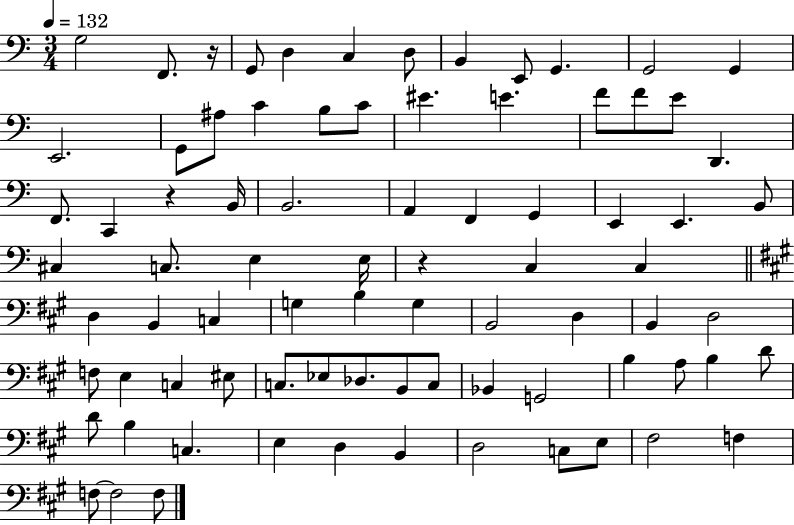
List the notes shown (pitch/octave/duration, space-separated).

G3/h F2/e. R/s G2/e D3/q C3/q D3/e B2/q E2/e G2/q. G2/h G2/q E2/h. G2/e A#3/e C4/q B3/e C4/e E#4/q. E4/q. F4/e F4/e E4/e D2/q. F2/e. C2/q R/q B2/s B2/h. A2/q F2/q G2/q E2/q E2/q. B2/e C#3/q C3/e. E3/q E3/s R/q C3/q C3/q D3/q B2/q C3/q G3/q B3/q G3/q B2/h D3/q B2/q D3/h F3/e E3/q C3/q E#3/e C3/e. Eb3/e Db3/e. B2/e C3/e Bb2/q G2/h B3/q A3/e B3/q D4/e D4/e B3/q C3/q. E3/q D3/q B2/q D3/h C3/e E3/e F#3/h F3/q F3/e F3/h F3/e